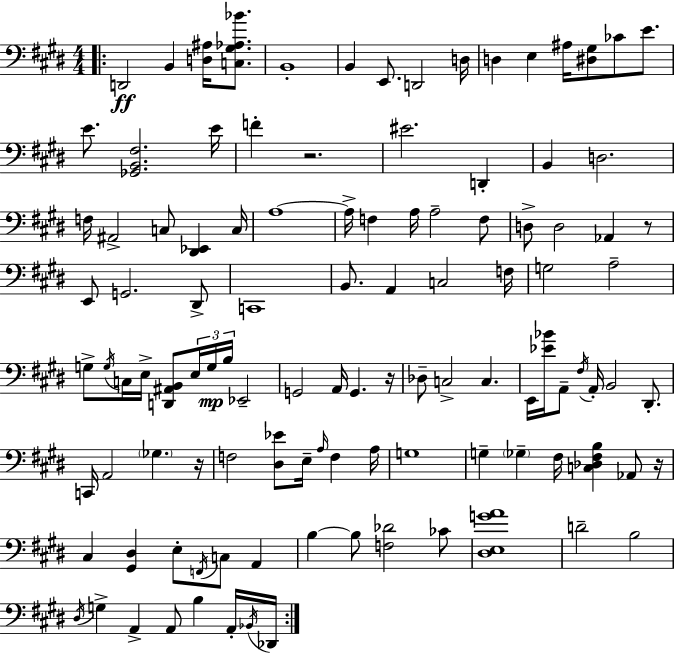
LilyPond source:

{
  \clef bass
  \numericTimeSignature
  \time 4/4
  \key e \major
  \repeat volta 2 { \bar ".|:" d,2\ff b,4 <d ais>16 <c gis aes bes'>8. | b,1-. | b,4 e,8. d,2 d16 | d4 e4 ais16 <dis gis>8 ces'8 e'8. | \break e'8. <ges, b, fis>2. e'16 | f'4-. r2. | eis'2. d,4-. | b,4 d2. | \break f16 ais,2-> c8 <dis, ees,>4 c16 | a1~ | a16-> f4 a16 a2-- f8 | d8-> d2 aes,4 r8 | \break e,8 g,2. dis,8-> | c,1 | b,8. a,4 c2 f16 | g2 a2-- | \break g8-> \acciaccatura { g16 } c16 e16-> <d, ais, b,>8 \tuplet 3/2 { e16 g16\mp b16 } ees,2-- | g,2 a,16 g,4. r16 | des8-- c2-> c4. | e,16 <ees' bes'>16 a,8-- \acciaccatura { fis16 } a,16-. b,2 dis,8.-. | \break c,16 a,2 \parenthesize ges4. r16 | f2 <dis ees'>8 e16-- \grace { a16 } f4 a16 | g1 | g4-- \parenthesize ges4-- fis16 <c des fis b>4 aes,8 r16 | \break cis4 <gis, dis>4 e8-. \acciaccatura { f,16 } c8 a,4 | b4~ b8 <f des'>2 ces'8 | <dis e g' a'>1 | d'2-- b2 | \break \acciaccatura { dis16 } g4-> a,4-> a,8 b4 a,16-. \acciaccatura { bes,16 } des,16 | }
}